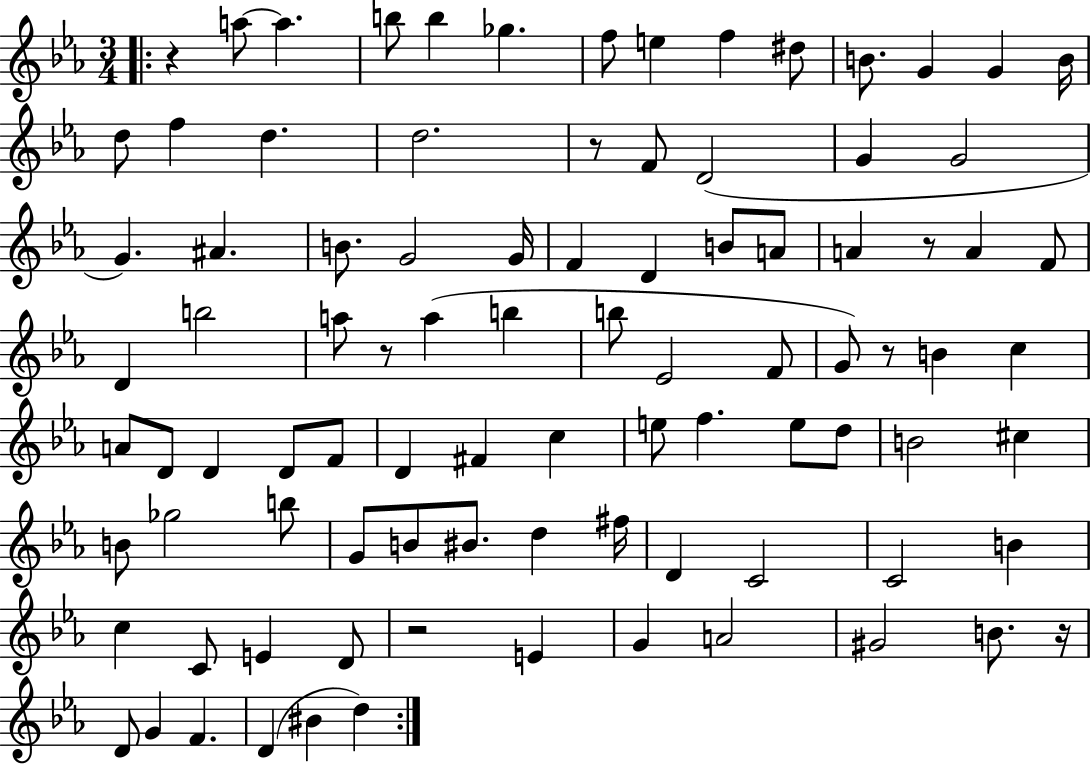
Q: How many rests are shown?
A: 7